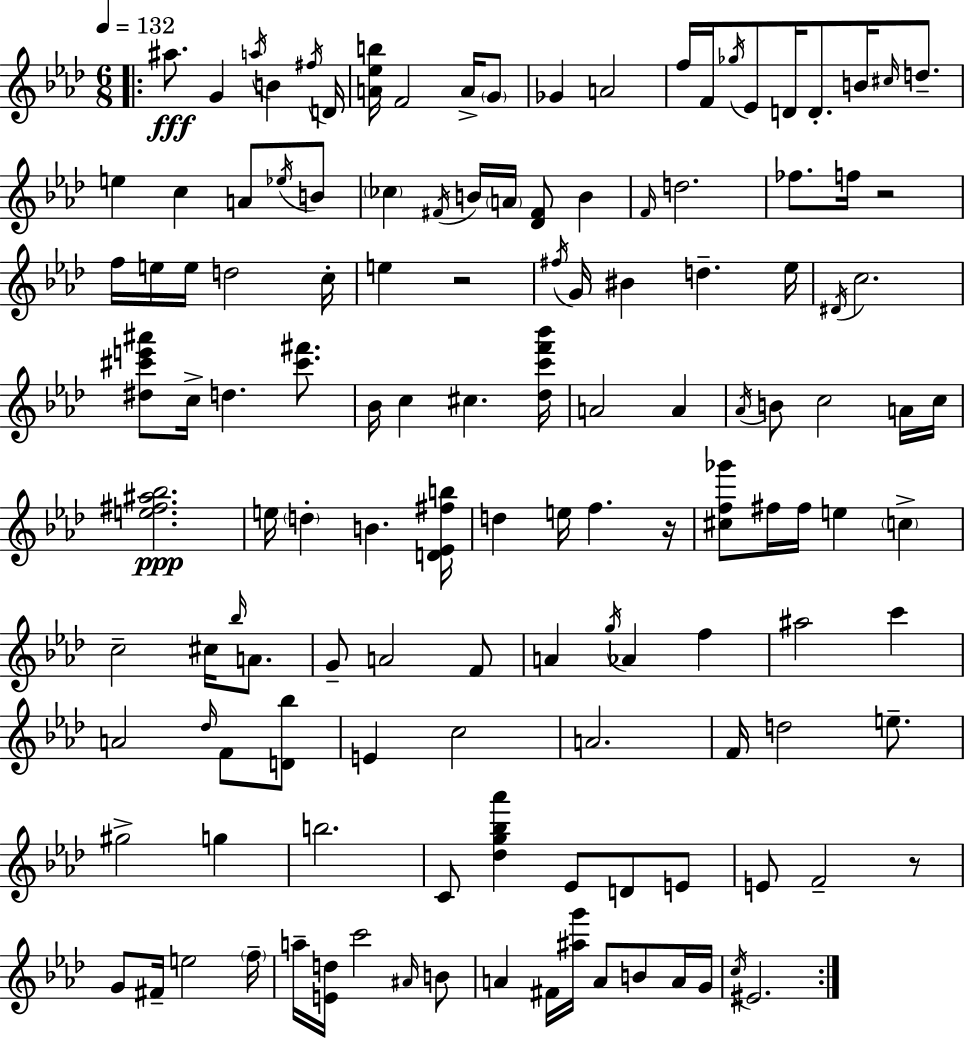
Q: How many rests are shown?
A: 4